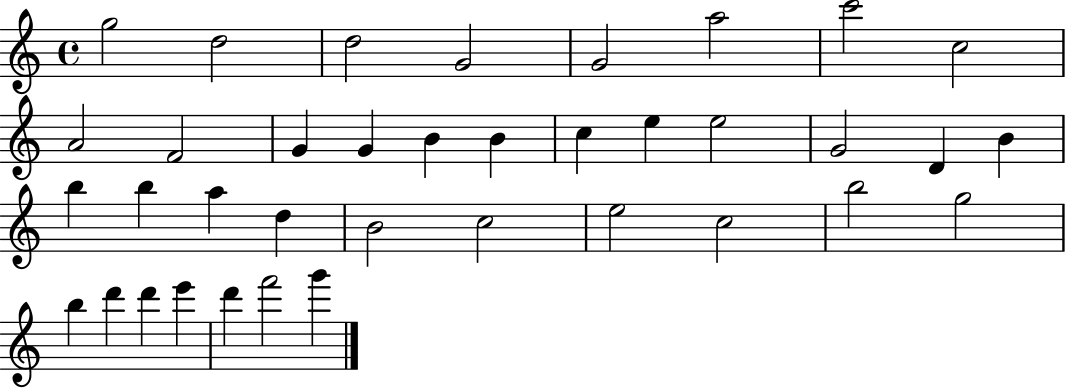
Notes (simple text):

G5/h D5/h D5/h G4/h G4/h A5/h C6/h C5/h A4/h F4/h G4/q G4/q B4/q B4/q C5/q E5/q E5/h G4/h D4/q B4/q B5/q B5/q A5/q D5/q B4/h C5/h E5/h C5/h B5/h G5/h B5/q D6/q D6/q E6/q D6/q F6/h G6/q